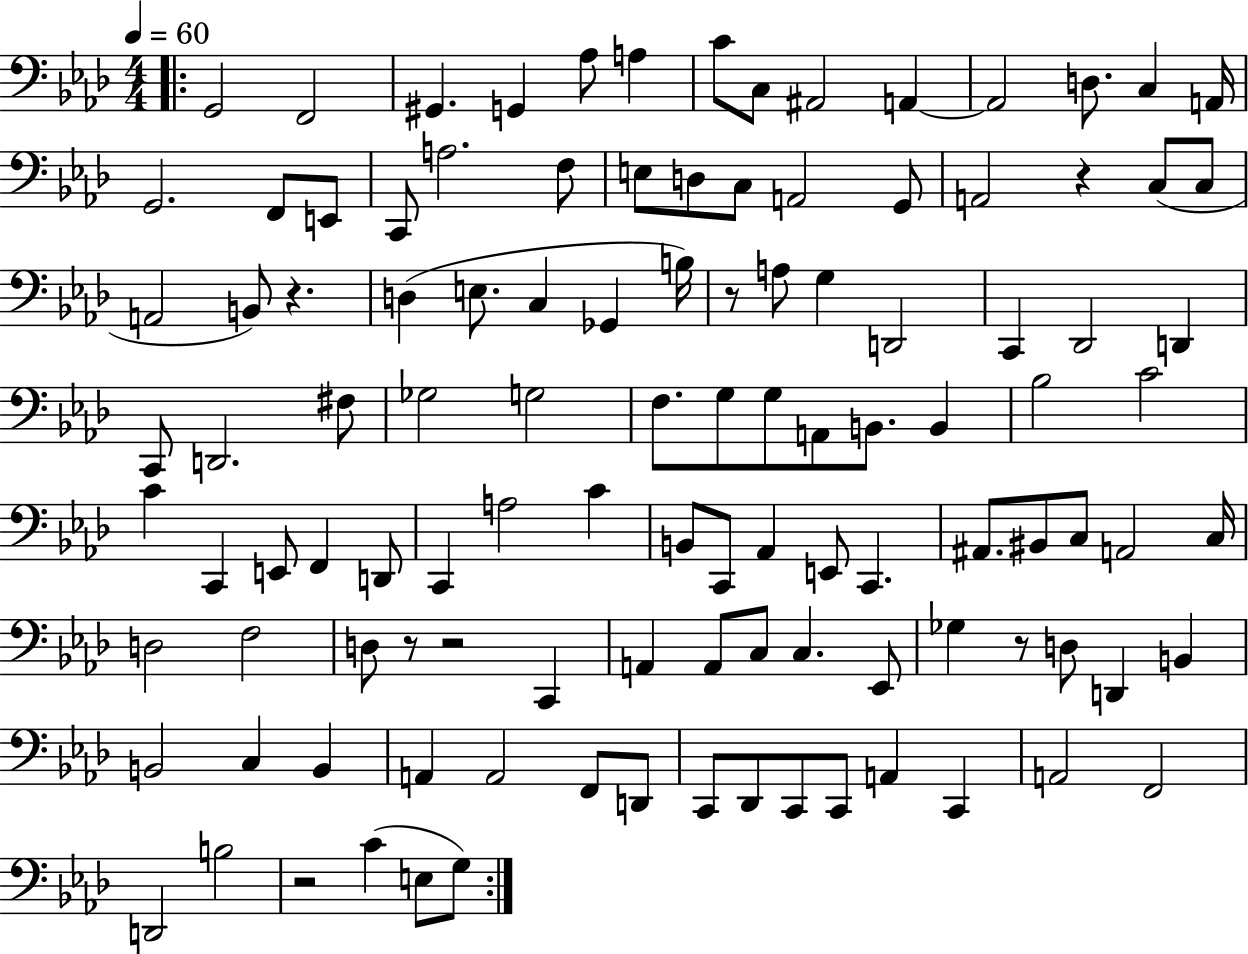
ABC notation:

X:1
T:
M:4/4
L:1/8
Q:1/4=60
K:Ab clef=bass
|: G,,4 F,,4 | ^G,,3 =G,,2 A, =A,2 | C C, ^A,,4 =A,,2- | =A,,4 =D,3/2 C,2 =A,,/2 |
G,,6 F,, =E,, | C,, =A,6 F, | =E, =D, C, =A,,4 G,, | =A,,4 z2 (C, C, |
=A,,4 =B,,) z3 | (=D,2 =E,3/2 C,2 _G,,2 =B,/2) | z =A, G,2 =D,,4 | C,,2 D,,4 =D,,2 |
C,, =D,,6 ^F, | _G,4 =G,4 | F,3/2 G, G, =A,, =B,,3/2 =B,,2 | B,4 C4 |
C2 C,,2 =E,, F,,2 =D,, | C,,2 =A,4 C2 | =B,, C,, A,,2 =E,, C,,3 | ^A,,3/2 ^B,, C, =A,,4 C,/2 |
=D,4 F,4 | =D, z z4 C,,2 | =A,,2 =A,, C, C,3 E,, | _G,2 z =D, =D,,2 =B,,2 |
=B,,4 C,2 =B,,2 | =A,,2 =A,,4 F,, =D,, | C,, D,, C,, C,, =A,,2 C,,2 | =A,,4 F,,4 |
=D,,4 =B,4 | z4 (C2 =E, G,) :|